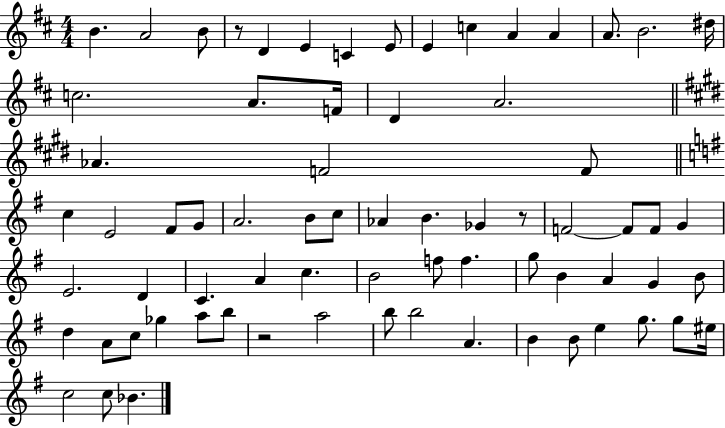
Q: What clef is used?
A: treble